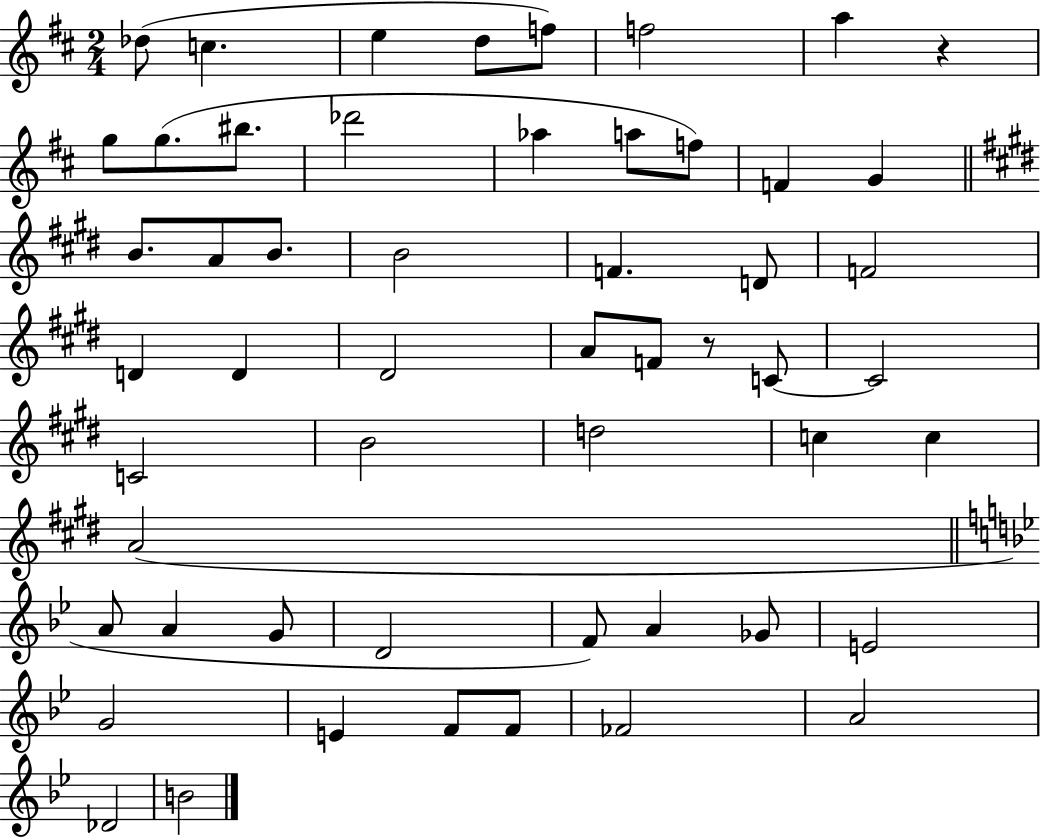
Db5/e C5/q. E5/q D5/e F5/e F5/h A5/q R/q G5/e G5/e. B#5/e. Db6/h Ab5/q A5/e F5/e F4/q G4/q B4/e. A4/e B4/e. B4/h F4/q. D4/e F4/h D4/q D4/q D#4/h A4/e F4/e R/e C4/e C4/h C4/h B4/h D5/h C5/q C5/q A4/h A4/e A4/q G4/e D4/h F4/e A4/q Gb4/e E4/h G4/h E4/q F4/e F4/e Fb4/h A4/h Db4/h B4/h